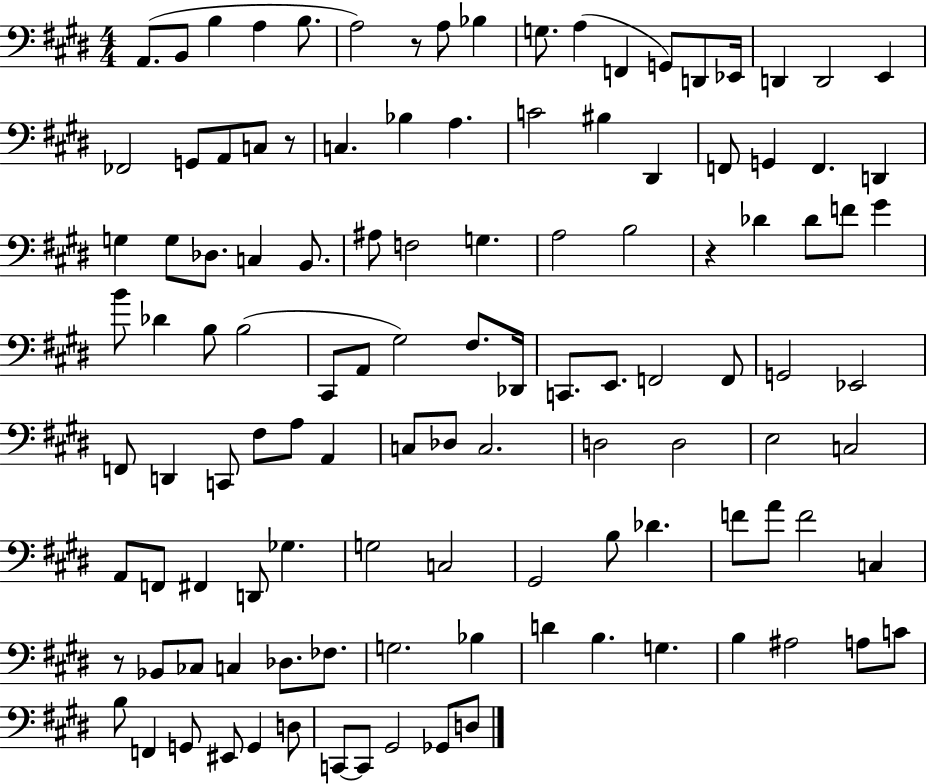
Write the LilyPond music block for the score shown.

{
  \clef bass
  \numericTimeSignature
  \time 4/4
  \key e \major
  a,8.( b,8 b4 a4 b8. | a2) r8 a8 bes4 | g8. a4( f,4 g,8) d,8 ees,16 | d,4 d,2 e,4 | \break fes,2 g,8 a,8 c8 r8 | c4. bes4 a4. | c'2 bis4 dis,4 | f,8 g,4 f,4. d,4 | \break g4 g8 des8. c4 b,8. | ais8 f2 g4. | a2 b2 | r4 des'4 des'8 f'8 gis'4 | \break b'8 des'4 b8 b2( | cis,8 a,8 gis2) fis8. des,16 | c,8. e,8. f,2 f,8 | g,2 ees,2 | \break f,8 d,4 c,8 fis8 a8 a,4 | c8 des8 c2. | d2 d2 | e2 c2 | \break a,8 f,8 fis,4 d,8 ges4. | g2 c2 | gis,2 b8 des'4. | f'8 a'8 f'2 c4 | \break r8 bes,8 ces8 c4 des8. fes8. | g2. bes4 | d'4 b4. g4. | b4 ais2 a8 c'8 | \break b8 f,4 g,8 eis,8 g,4 d8 | c,8~ c,8 gis,2 ges,8 d8 | \bar "|."
}